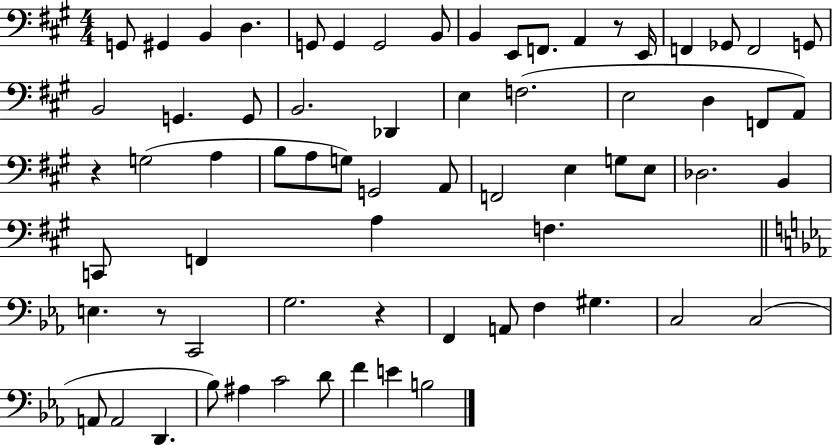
G2/e G#2/q B2/q D3/q. G2/e G2/q G2/h B2/e B2/q E2/e F2/e. A2/q R/e E2/s F2/q Gb2/e F2/h G2/e B2/h G2/q. G2/e B2/h. Db2/q E3/q F3/h. E3/h D3/q F2/e A2/e R/q G3/h A3/q B3/e A3/e G3/e G2/h A2/e F2/h E3/q G3/e E3/e Db3/h. B2/q C2/e F2/q A3/q F3/q. E3/q. R/e C2/h G3/h. R/q F2/q A2/e F3/q G#3/q. C3/h C3/h A2/e A2/h D2/q. Bb3/e A#3/q C4/h D4/e F4/q E4/q B3/h